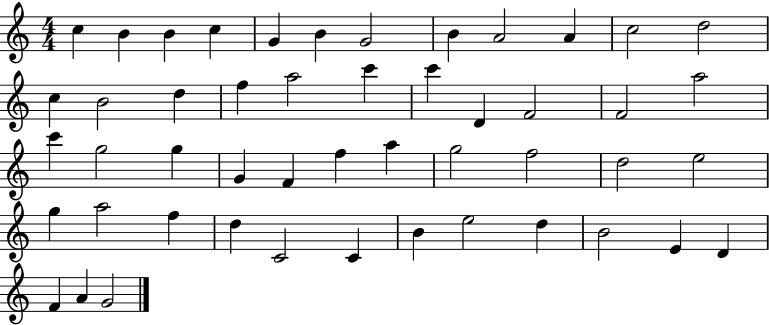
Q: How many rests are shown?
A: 0